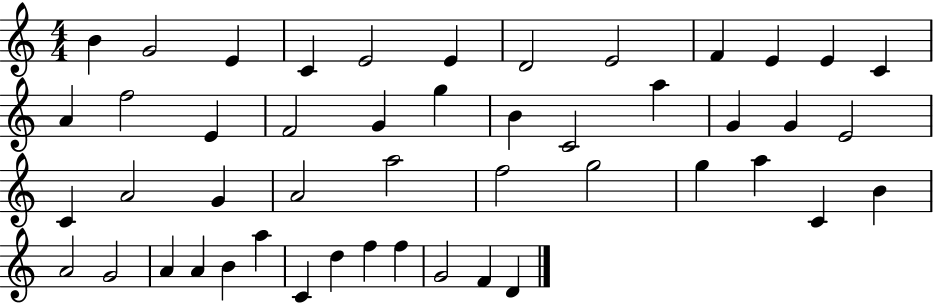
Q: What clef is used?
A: treble